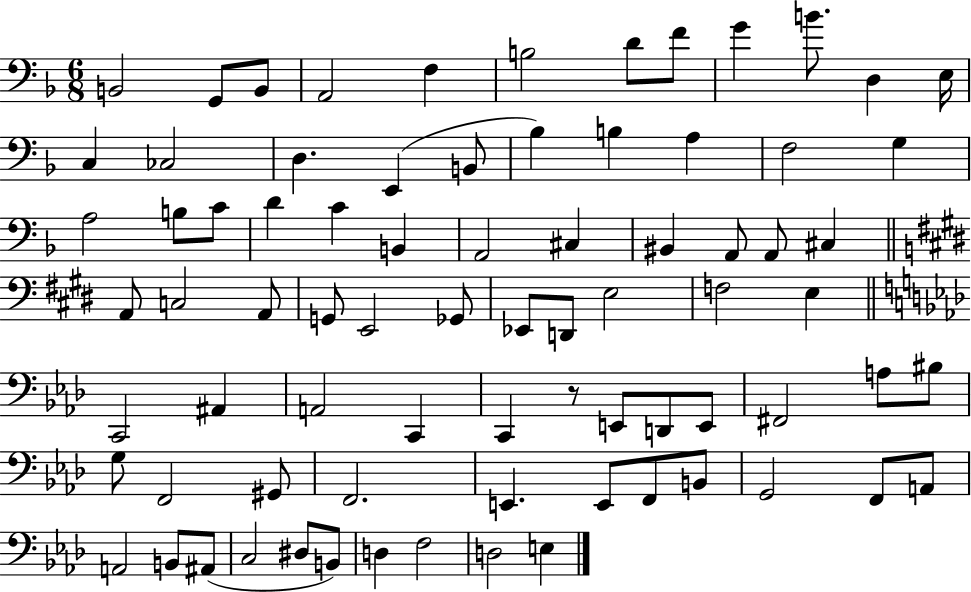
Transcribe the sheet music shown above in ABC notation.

X:1
T:
M:6/8
L:1/8
K:F clef=bass
=B,,4 G,, =B,, | A,,4 F,2 | =B,4 D F | G2 =B3/2 D,2 E,/2 |
C,2 _C,4 | D,3 (E,,2 =B,, | B,2) =B,2 A,2 | F,4 G,2 |
A,4 =B, C | D2 C2 =B,,2 | A,,4 ^C,2 | ^B,,2 A,, A,, ^C,2 ||
K:E clef=bass
A,, =C,4 A,, | =G,, E,,4 _G,, | _E,, =D,, =E,4 | =F,4 E,2 ||
K:Ab clef=bass
C,,4 ^A,,2 | =A,,4 C,,2 | C,,2 z =E,, =D,, =E,, | ^F,,4 =A, ^B, |
G, F,,4 ^G,, | F,,6 | =E,,3 =E,, F,, =B,, | G,,4 F,, =A,, |
=A,,4 =B,, (^A,, | C,4 ^D, =B,,) | =D,2 F,4 | =D,4 =E,2 |]